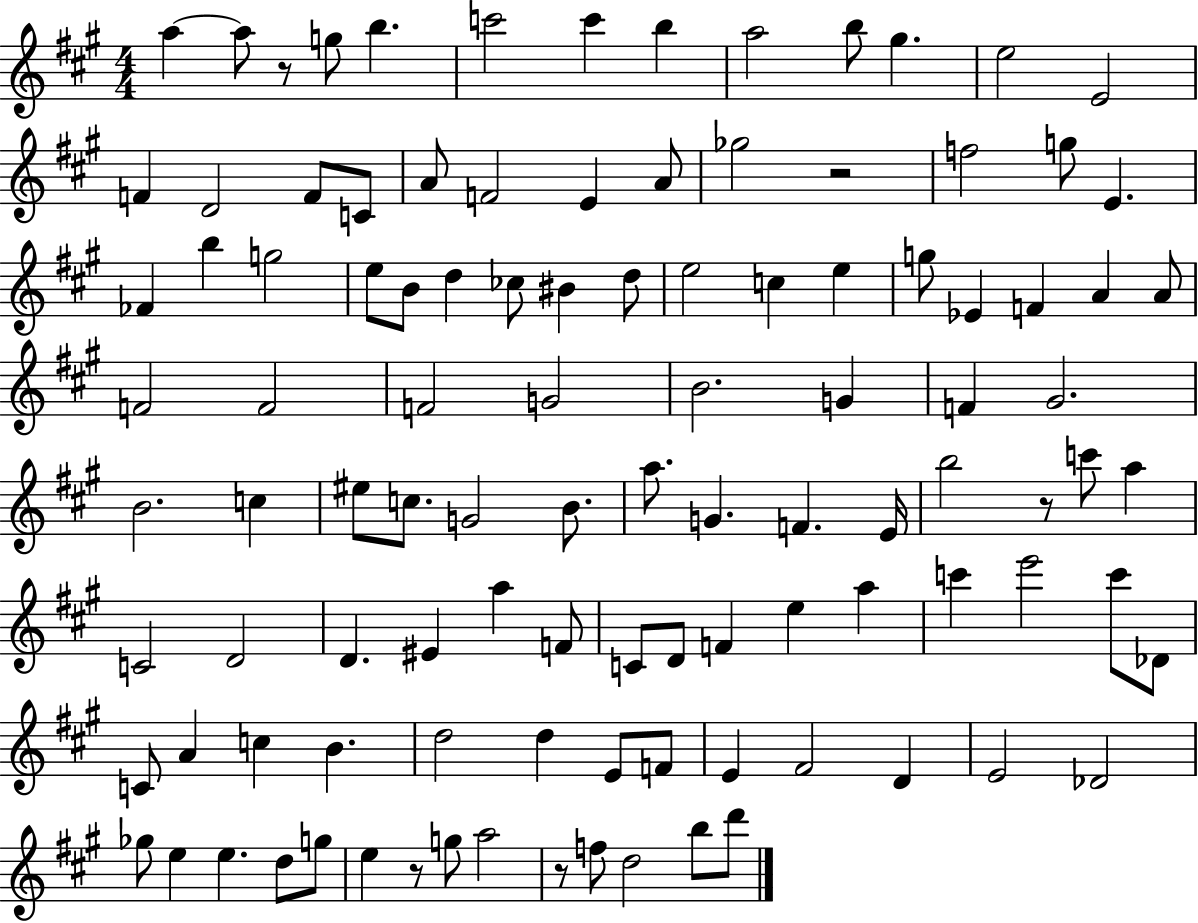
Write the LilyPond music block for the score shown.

{
  \clef treble
  \numericTimeSignature
  \time 4/4
  \key a \major
  a''4~ a''8 r8 g''8 b''4. | c'''2 c'''4 b''4 | a''2 b''8 gis''4. | e''2 e'2 | \break f'4 d'2 f'8 c'8 | a'8 f'2 e'4 a'8 | ges''2 r2 | f''2 g''8 e'4. | \break fes'4 b''4 g''2 | e''8 b'8 d''4 ces''8 bis'4 d''8 | e''2 c''4 e''4 | g''8 ees'4 f'4 a'4 a'8 | \break f'2 f'2 | f'2 g'2 | b'2. g'4 | f'4 gis'2. | \break b'2. c''4 | eis''8 c''8. g'2 b'8. | a''8. g'4. f'4. e'16 | b''2 r8 c'''8 a''4 | \break c'2 d'2 | d'4. eis'4 a''4 f'8 | c'8 d'8 f'4 e''4 a''4 | c'''4 e'''2 c'''8 des'8 | \break c'8 a'4 c''4 b'4. | d''2 d''4 e'8 f'8 | e'4 fis'2 d'4 | e'2 des'2 | \break ges''8 e''4 e''4. d''8 g''8 | e''4 r8 g''8 a''2 | r8 f''8 d''2 b''8 d'''8 | \bar "|."
}